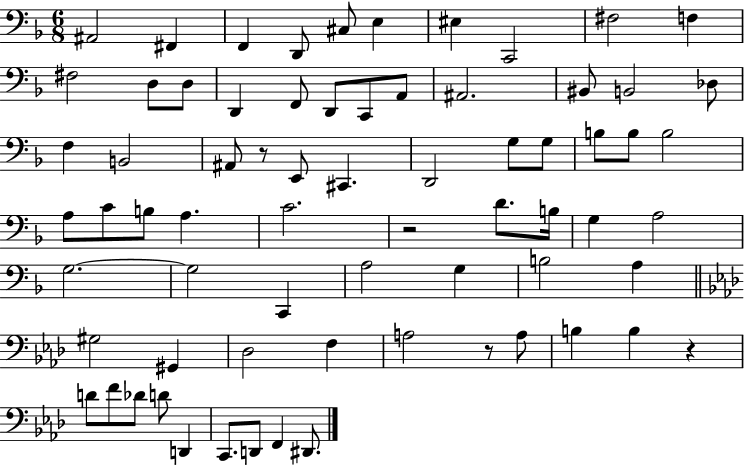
X:1
T:
M:6/8
L:1/8
K:F clef=bass
^A,,4 ^F,,2 | F,,2 D,, ^C, E,2 | ^E,2 C,,4 | ^F,4 =F,2 |
^F,4 D, D, | D,,2 F,, D,, C,, A,, | ^A,,6 | ^B,, =B,,4 _D, |
F,2 =B,,4 | ^A,, z E,, ^C,,3 | D,,4 G, G, | =B, =B, =B,4 |
A, C =B, A,3 | C6 | z4 D3/2 =B,/2 | G,2 A,4 |
G,6- | G,4 C,,2 | A,4 G,2 | =B,4 A,2 ||
K:Ab clef=bass
^G,4 ^G,,2 | D,4 F,2 | =A,4 z =A, | =B,2 =B,2 z2 |
=D F _D =D =D,,2 | C,,3/2 =D,, F,,2 ^D,,3/2 |]